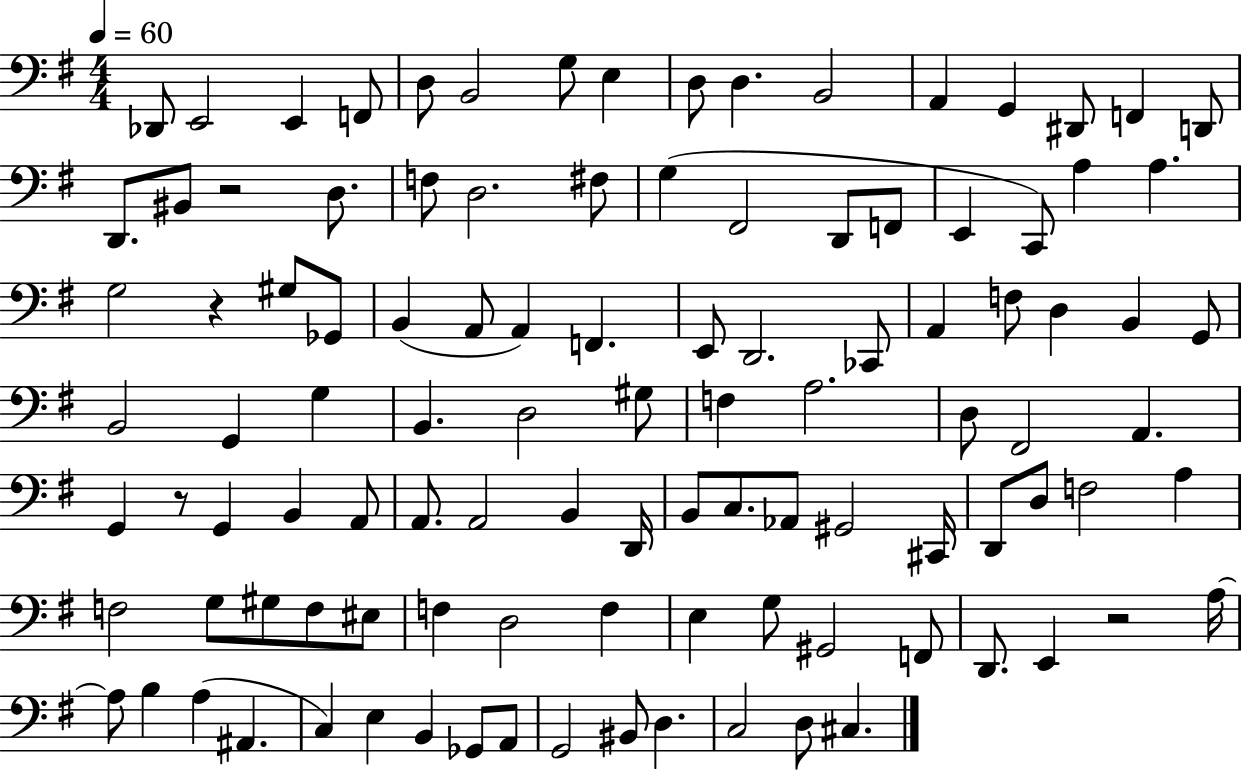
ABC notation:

X:1
T:
M:4/4
L:1/8
Q:1/4=60
K:G clef=bass
_D,, E,,4 E,,2 =F,, | D, B,,4 G, E,2 | D, D,3 B,,4 | A,,2 G,,2 ^D,, =F,,2 =D,, |
D,,3/2 ^B,, z4 D,3/2 | =F, D,6 ^F, | (G,2 F,,4 D,, =F,, | E,,2 C,,) A,2 A,3 |
G,4 z2 ^G, _G,, | (B,,2 A,, A,,2) =F,,3 | E,, D,,6 _C,, | A,,2 =F, D,2 B,,2 G,, |
B,,4 G,,2 G,2 | B,,3 D,4 ^G, | =F,2 A,6 | D, F,,4 A,,3 |
G,,2 z G,,2 B,,2 A,, | A,,3/2 A,,4 B,,2 D,,/2 | B,, C,3/2 _A,, ^G,,4 ^C,,/2 | D,, D, =F,4 A,2 |
=F,4 G, ^G, =F, ^E, | =F,2 D,4 =F,2 | E,2 G, ^G,,4 =F,, | D,,3/2 E,,2 z4 A,/2- |
A, B,2 (A,2 ^A,,3 | C,2) E,2 B,,2 _G,, A,, | G,,4 ^B,, D,3 | C,4 D, ^C,3 |]